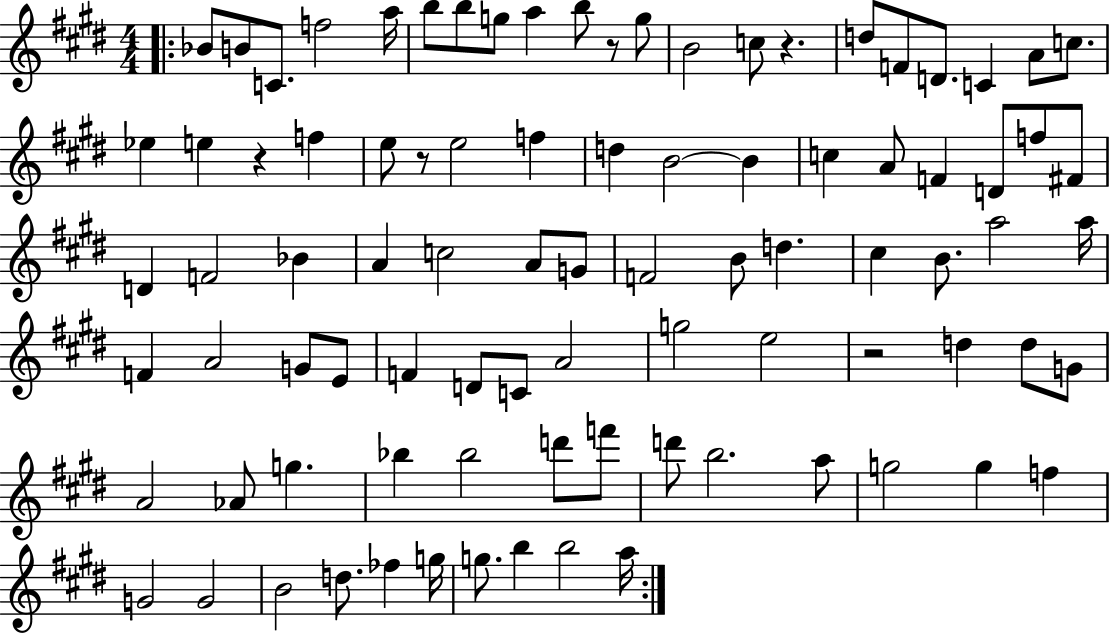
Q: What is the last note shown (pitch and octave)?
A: A5